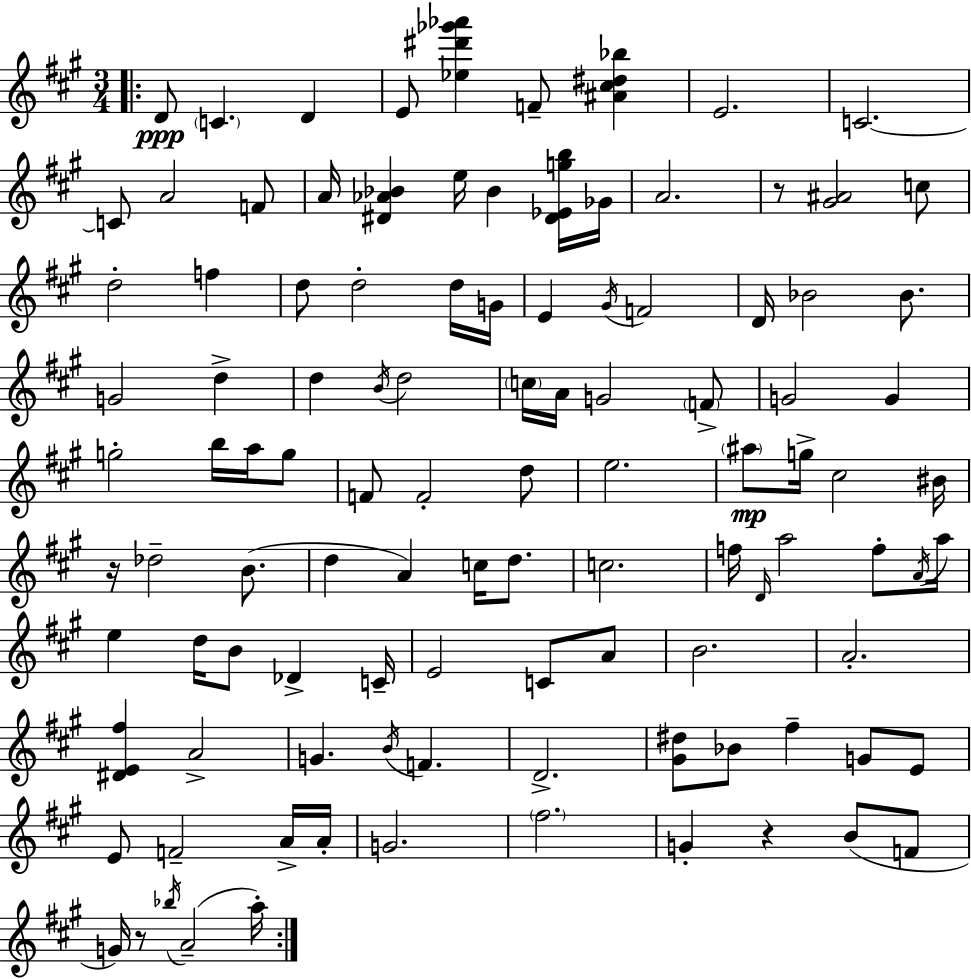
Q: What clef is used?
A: treble